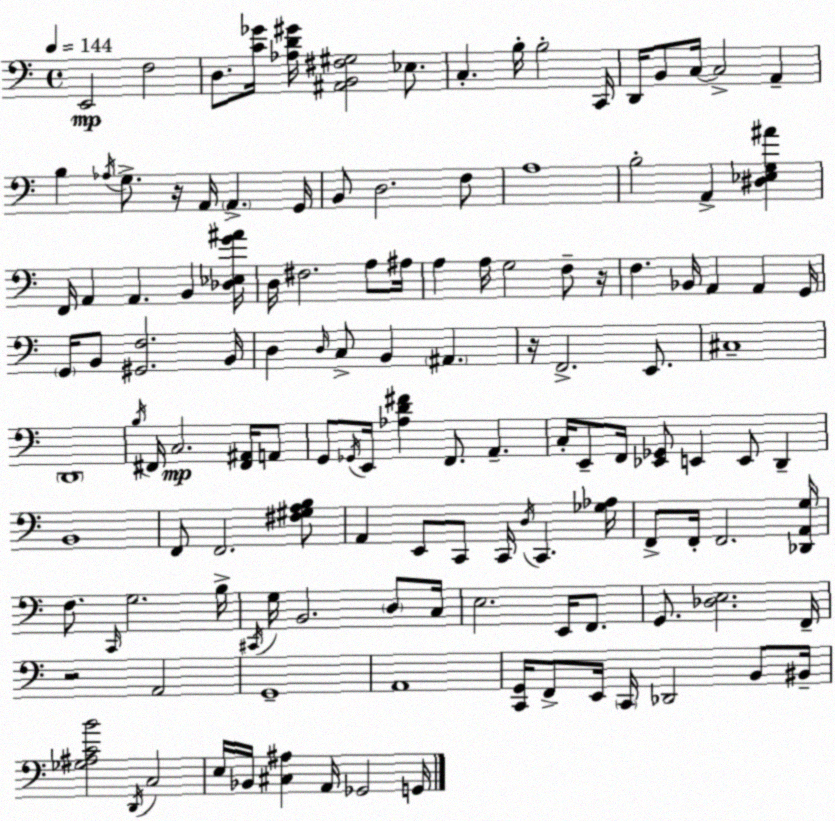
X:1
T:
M:C
L:1/8
Q:1/4=144
K:Am clef=bass
!mp!E,,4 F,4 | D,3/2 [C_G]/2 [_A,D^G]/2 [^A,,B,,^F,^G,]4 _E,3/2 | .C,3 .B,/2 .B,4 C,,/2 | D,,/2 B,, C,/2- !accent!C,4 !tenuto!A,,2 |
B,2 {/_A,/2} !accent!G,3/2 z/2 =A,,/2 !accent!=A,,3 G,,/2 | B,, D,6 F, | A,8 | .B,4 !accent!A,,2 [^D,_E,G,^A]2 |
F,,/2 A,,2 A,,3 B,,2 [_D,_E,G^A]/2 | D,/2 ^F,6 A, ^A,/2 | A,2 A,/2 G,4 !tenuto!F, z/2 | F,3 _B,,/2 A,,2 A,,2 G,,/2 |
G,,/2 B,, [^G,,F,]6 B,,/2 | D,2 {D,/2} !accent!C, B,,2 ^A,,3 | z/2 !accent!F,,6 E,,3/2 | !tenuto!^C,8 |
D,,8 | {/B,/2} ^F,,/2 !mp!C,6 [^F,,^A,,]/2 =A,, | G,, {/_G,,/2} E,,/2 [_A,D^F]2 =F,,3/2 !tenuto!=A,,3 | .C,/2 !tenuto!E,, F,,/2 [_E,,_G,,] =E,,2 =E,, !tenuto!D,,2 |
B,,8 | F,, F,,6 [^F,^G,A,B,] | A,,2 E,, C,, C,,/2 {/D,/2} C,,3 [_G,_A,]/2 | !accent!F,, .F,,/2 F,,6 [_D,,A,,G,]/2 |
F,3/2 {C,,/2} G,6 !accent!B,/2 | {/^C,,/2} G,/2 B,,6 D, =C,/2 | E,6 E,,/2 F,,3/2 | G,,3/2 [_D,E,]6 !tenuto!F,,/2 |
z4 A,,4 | !tenuto!G,,8 | A,,8 | [C,,G,,]/2 !accent!F,, E,,/2 C,,/2 _D,,4 B,, !tenuto!^B,,/2 |
[_G,^A,CB]4 {/D,,/2} C,4 | E,/2 _B,,/2 [^C,^A,]2 =A,,/2 _G,,4 =G,,/2 |]